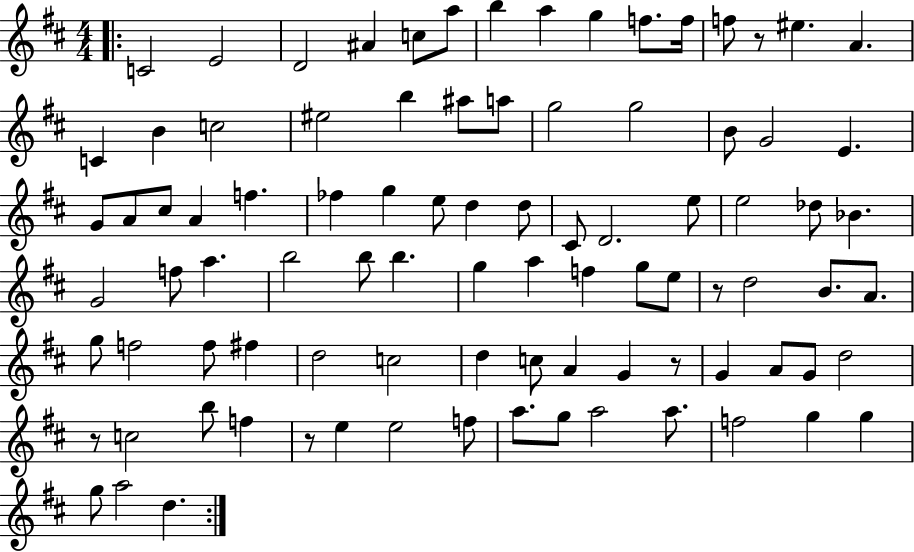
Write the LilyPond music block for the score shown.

{
  \clef treble
  \numericTimeSignature
  \time 4/4
  \key d \major
  \repeat volta 2 { \bar ".|:" c'2 e'2 | d'2 ais'4 c''8 a''8 | b''4 a''4 g''4 f''8. f''16 | f''8 r8 eis''4. a'4. | \break c'4 b'4 c''2 | eis''2 b''4 ais''8 a''8 | g''2 g''2 | b'8 g'2 e'4. | \break g'8 a'8 cis''8 a'4 f''4. | fes''4 g''4 e''8 d''4 d''8 | cis'8 d'2. e''8 | e''2 des''8 bes'4. | \break g'2 f''8 a''4. | b''2 b''8 b''4. | g''4 a''4 f''4 g''8 e''8 | r8 d''2 b'8. a'8. | \break g''8 f''2 f''8 fis''4 | d''2 c''2 | d''4 c''8 a'4 g'4 r8 | g'4 a'8 g'8 d''2 | \break r8 c''2 b''8 f''4 | r8 e''4 e''2 f''8 | a''8. g''8 a''2 a''8. | f''2 g''4 g''4 | \break g''8 a''2 d''4. | }
}